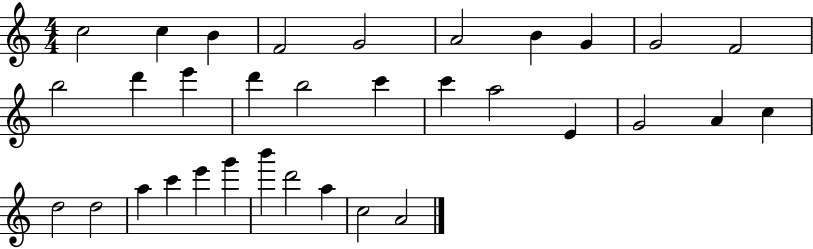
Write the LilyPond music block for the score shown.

{
  \clef treble
  \numericTimeSignature
  \time 4/4
  \key c \major
  c''2 c''4 b'4 | f'2 g'2 | a'2 b'4 g'4 | g'2 f'2 | \break b''2 d'''4 e'''4 | d'''4 b''2 c'''4 | c'''4 a''2 e'4 | g'2 a'4 c''4 | \break d''2 d''2 | a''4 c'''4 e'''4 g'''4 | b'''4 d'''2 a''4 | c''2 a'2 | \break \bar "|."
}